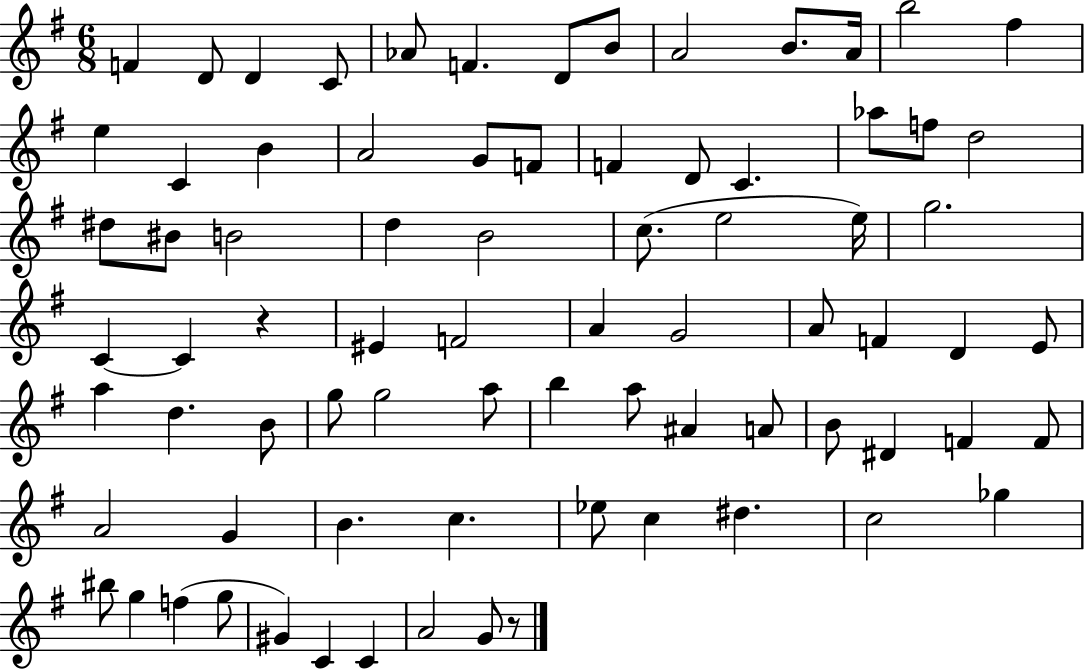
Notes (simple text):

F4/q D4/e D4/q C4/e Ab4/e F4/q. D4/e B4/e A4/h B4/e. A4/s B5/h F#5/q E5/q C4/q B4/q A4/h G4/e F4/e F4/q D4/e C4/q. Ab5/e F5/e D5/h D#5/e B#4/e B4/h D5/q B4/h C5/e. E5/h E5/s G5/h. C4/q C4/q R/q E#4/q F4/h A4/q G4/h A4/e F4/q D4/q E4/e A5/q D5/q. B4/e G5/e G5/h A5/e B5/q A5/e A#4/q A4/e B4/e D#4/q F4/q F4/e A4/h G4/q B4/q. C5/q. Eb5/e C5/q D#5/q. C5/h Gb5/q B#5/e G5/q F5/q G5/e G#4/q C4/q C4/q A4/h G4/e R/e